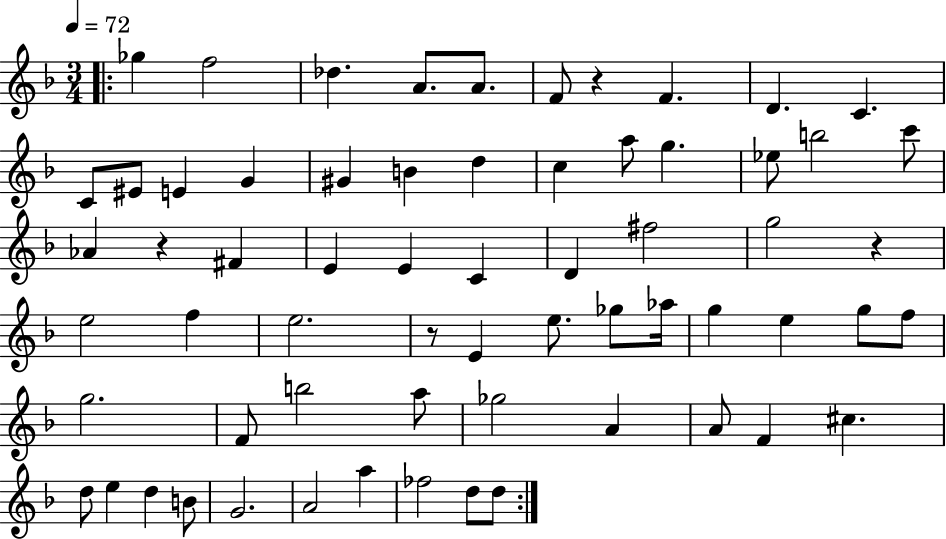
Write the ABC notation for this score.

X:1
T:
M:3/4
L:1/8
Q:1/4=72
K:F
|: _g2 f4 | _d3 A3/2 A3/2 | F z2 F3 | D3 C3 |
C ^E =E2 G2 | ^G2 =B2 d2 | c2 a g3 | _e =b4 c' |
_A2 z2 ^F2 | E2 E2 C2 | D2 ^f4 | g4 z2 |
e4 f2 | e6 | z E2 e3/2 _g _a/2 | g2 e2 g f |
g6 | F =b4 a | _g4 A2 | A F2 ^c3 |
d e2 d2 =B | G6 | A4 a2 | _f4 d d :|